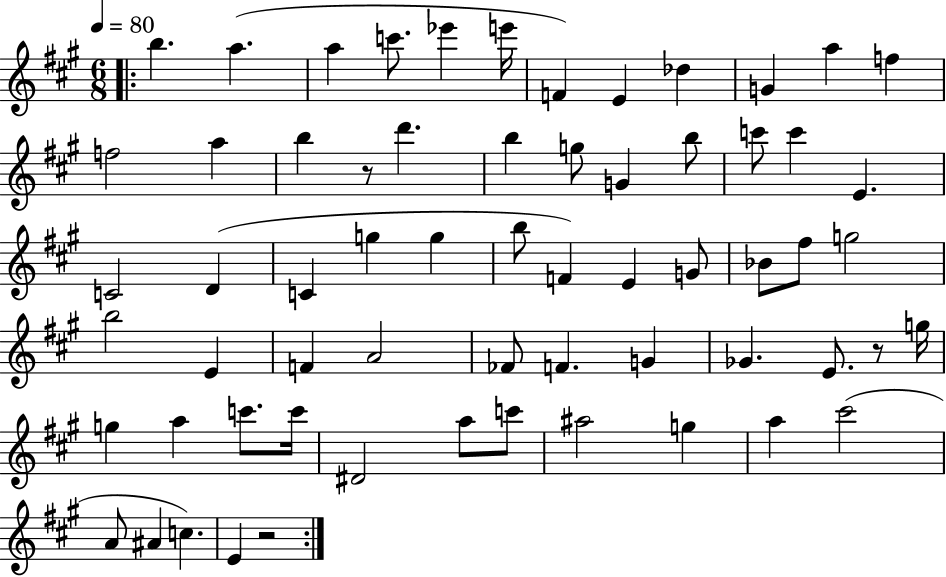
B5/q. A5/q. A5/q C6/e. Eb6/q E6/s F4/q E4/q Db5/q G4/q A5/q F5/q F5/h A5/q B5/q R/e D6/q. B5/q G5/e G4/q B5/e C6/e C6/q E4/q. C4/h D4/q C4/q G5/q G5/q B5/e F4/q E4/q G4/e Bb4/e F#5/e G5/h B5/h E4/q F4/q A4/h Fb4/e F4/q. G4/q Gb4/q. E4/e. R/e G5/s G5/q A5/q C6/e. C6/s D#4/h A5/e C6/e A#5/h G5/q A5/q C#6/h A4/e A#4/q C5/q. E4/q R/h